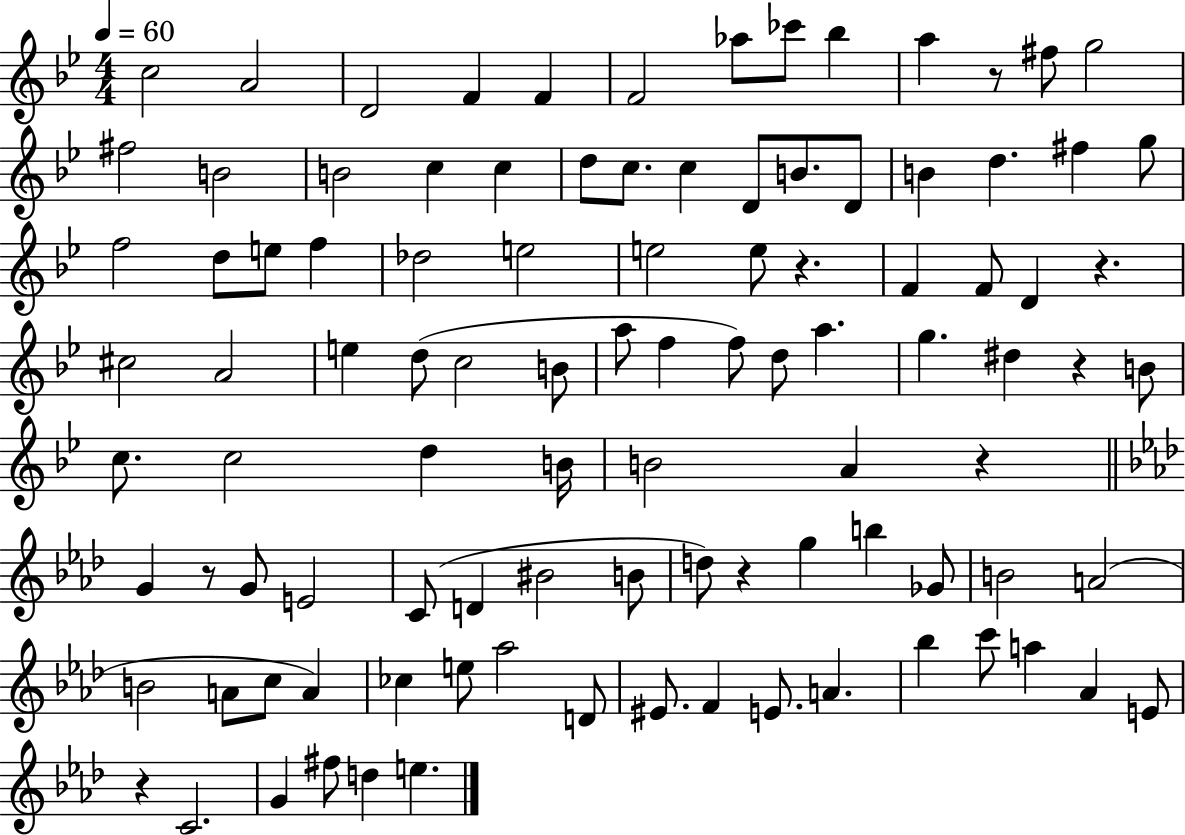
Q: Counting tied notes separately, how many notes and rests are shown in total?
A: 101